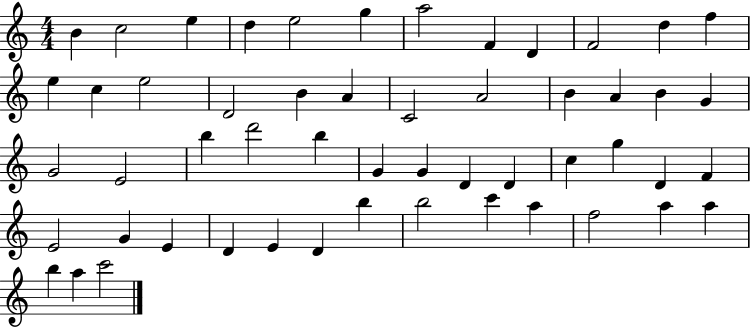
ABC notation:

X:1
T:
M:4/4
L:1/8
K:C
B2 c4 e2 | d2 e4 g2 | a4 F2 D2 | F4 d2 f2 |
e2 c2 e4 | D4 B2 A2 | C4 A4 | B2 A2 B2 G2 |
G4 E4 | b2 d'4 b2 | G2 G2 D2 D2 | c2 g2 D2 F2 |
E4 G2 E2 | D2 E2 D2 b2 | b4 c'2 a2 | f4 a2 a2 |
b2 a2 c'4 |]